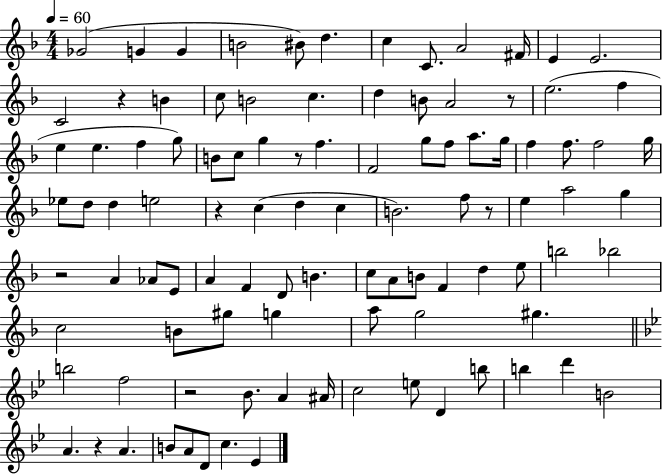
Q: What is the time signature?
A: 4/4